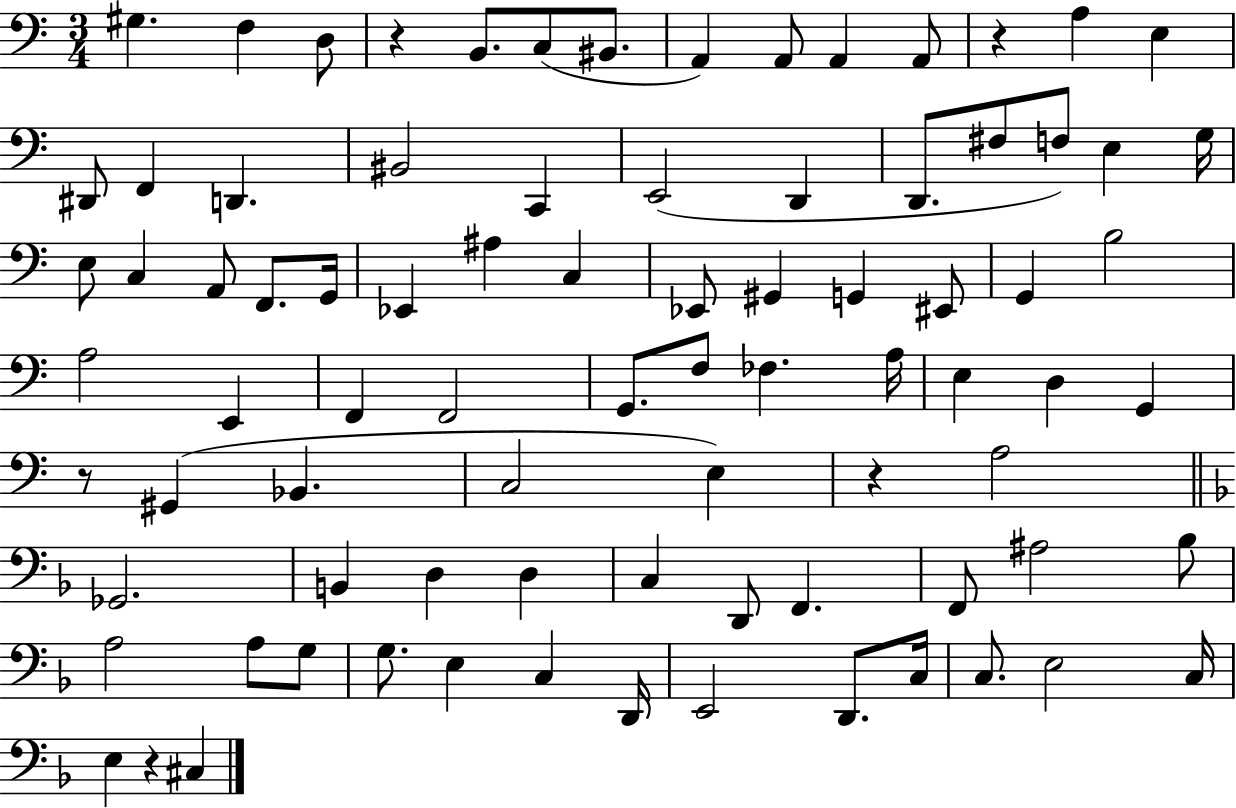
G#3/q. F3/q D3/e R/q B2/e. C3/e B#2/e. A2/q A2/e A2/q A2/e R/q A3/q E3/q D#2/e F2/q D2/q. B#2/h C2/q E2/h D2/q D2/e. F#3/e F3/e E3/q G3/s E3/e C3/q A2/e F2/e. G2/s Eb2/q A#3/q C3/q Eb2/e G#2/q G2/q E#2/e G2/q B3/h A3/h E2/q F2/q F2/h G2/e. F3/e Fb3/q. A3/s E3/q D3/q G2/q R/e G#2/q Bb2/q. C3/h E3/q R/q A3/h Gb2/h. B2/q D3/q D3/q C3/q D2/e F2/q. F2/e A#3/h Bb3/e A3/h A3/e G3/e G3/e. E3/q C3/q D2/s E2/h D2/e. C3/s C3/e. E3/h C3/s E3/q R/q C#3/q